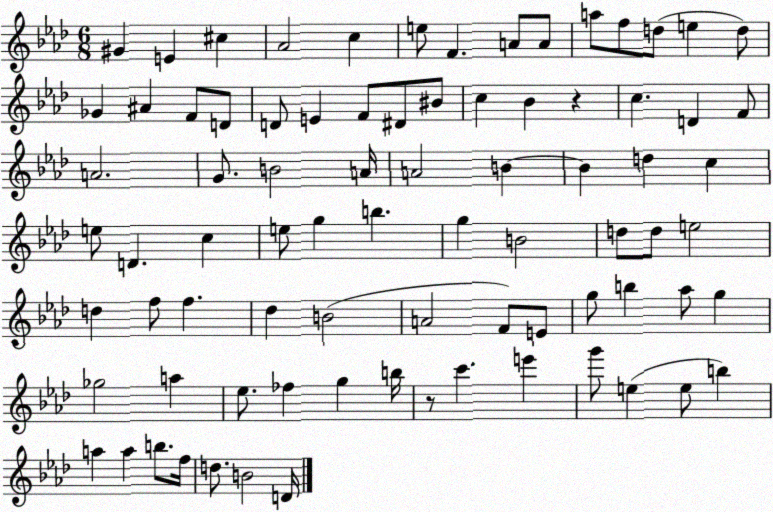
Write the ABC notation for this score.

X:1
T:
M:6/8
L:1/8
K:Ab
^G2 =E2 ^c2 | A4 c2 | =e F3 =A =A | =a f (=d =e2 =d) |
_G2 ^A2 F =D | =D =E2 F ^D ^B | c2 B2 z2 | c3 =D2 F |
=A6 | G3/2 =B4 =A/2 | =A4 =B2- | =B2 =d2 c2 |
=e =D3 c2 | =e g2 =b3 | g2 =B4 | =d =d =e4 |
=d2 f f3 | d2 (=B4 | =A4 F) =E | g =b2 a g2 |
_g4 =a2 | e3/2 _f2 g2 =b/2 | z c'3 =e'2 | g' (=e2 =e =b2) |
=a2 =a2 =b3/2 f/2 | =d3/2 =B4 =D/2 |]